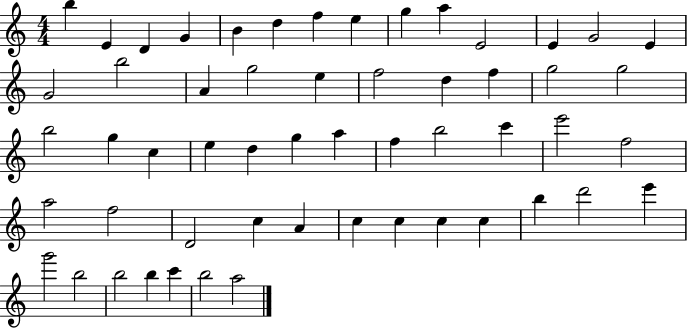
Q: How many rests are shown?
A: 0